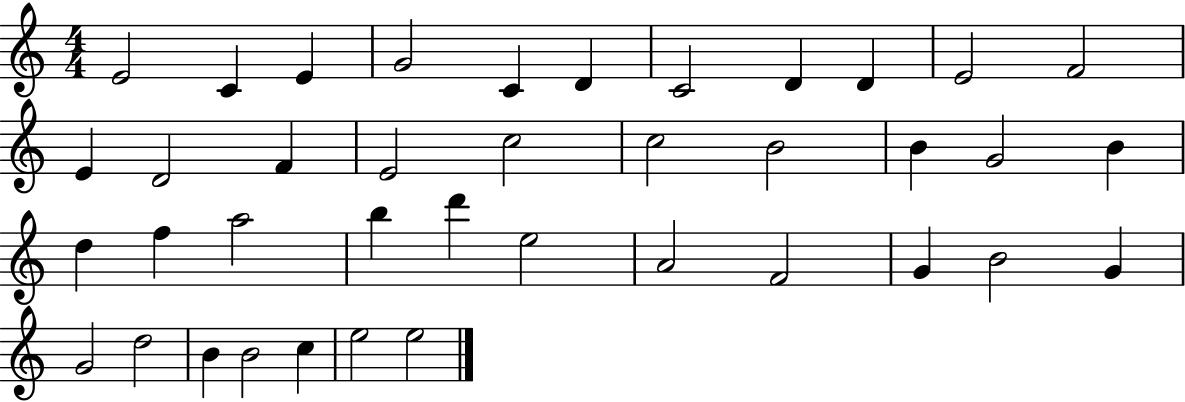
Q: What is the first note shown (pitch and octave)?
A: E4